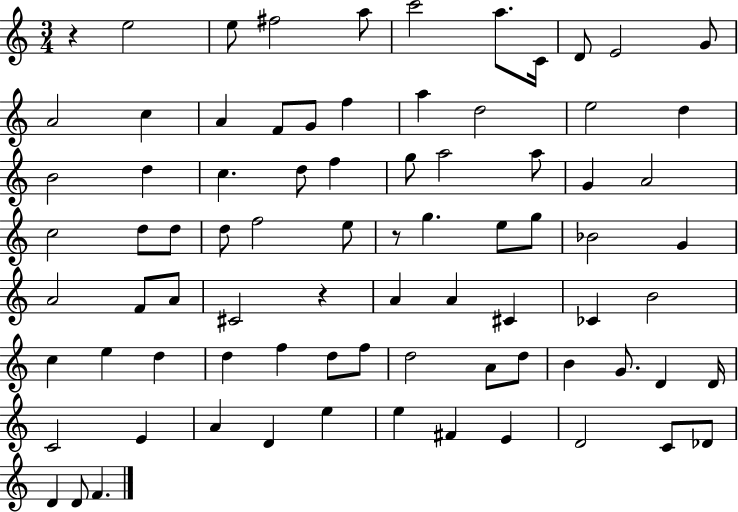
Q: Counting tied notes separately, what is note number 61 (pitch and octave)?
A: B4